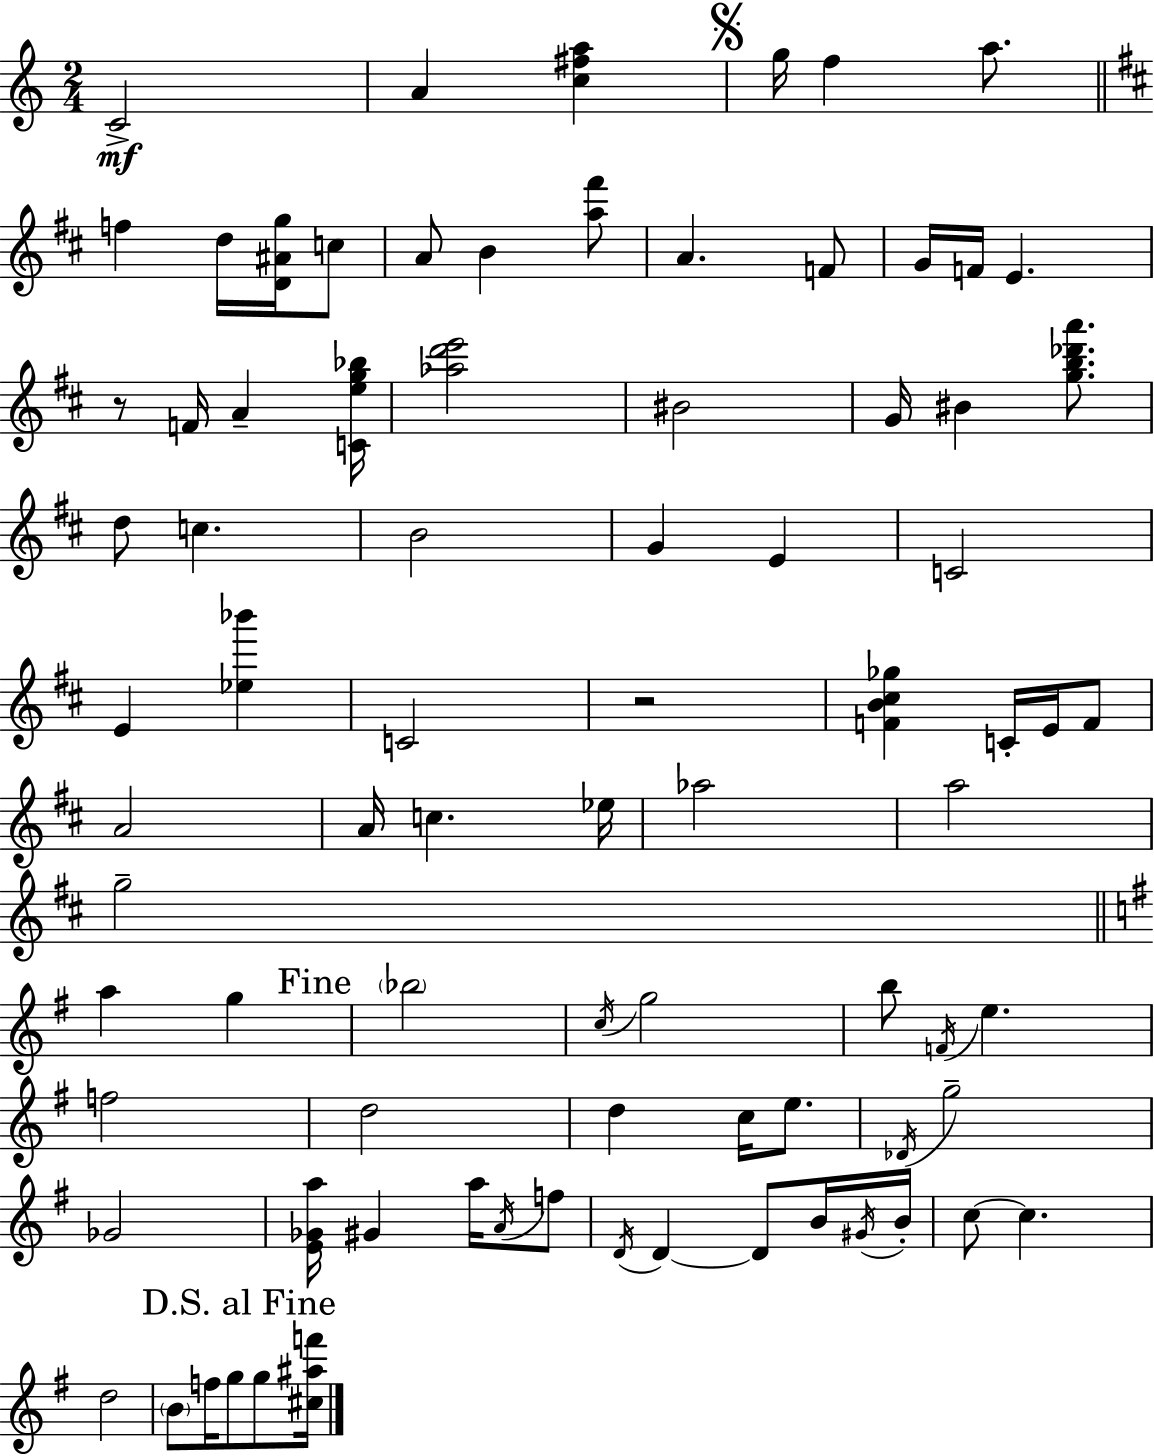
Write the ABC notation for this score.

X:1
T:
M:2/4
L:1/8
K:C
!mf!!accent!C4 | A2 [c^fa]2 !segno!| g/2 f2 a3/2 ||
K:D
=f2 d/2 [D^Ag]/2 =c | A B2 [af'] | A3 =F | G/2 =F/2 E3 |
z =F/2 !tenuto!A2 [=Ceg_b]/2 | [_ad'e']4 | ^B4 | G/2 ^B2 [g=b_d'a']3/2 |
d =c3 | B4 | G2 E2 | =C4 |
E2 [_e_b']2 | =C4 | z4 | [=FBc_g]2 .=C/2 E/2 =F |
A4 | A/2 =c3 _e/2 | _a4 | a4 |
!tenuto!g4 ||
K:G
a2 g2 "^Fine"| _b4 | {/c/2} g4 | b {/=F/2} e3 |
=f4 | d4 | d2 c/2 e3/2 | {/_D/2} !tenuto!g4 |
_G4 | [E_Ga]/2 ^G2 a/2 {/A/2} =f | {/D/2} D2- D B/2 {/^G/2} .B/2 | c- c3 |
d4 | B =f/2 g g [^c^a=f']/2 "^D.S. al Fine"|]